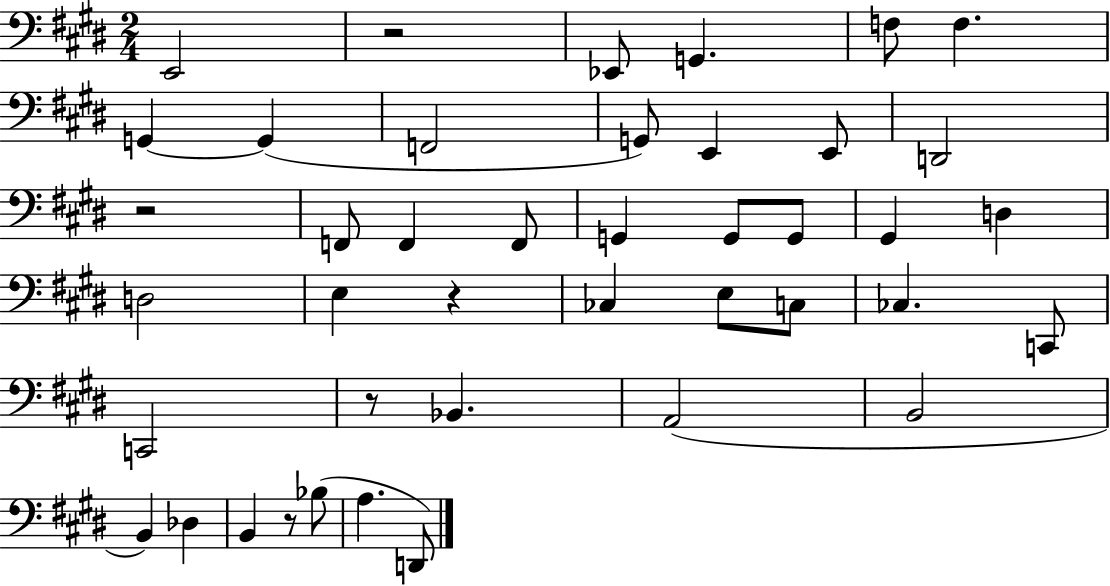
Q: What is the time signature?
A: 2/4